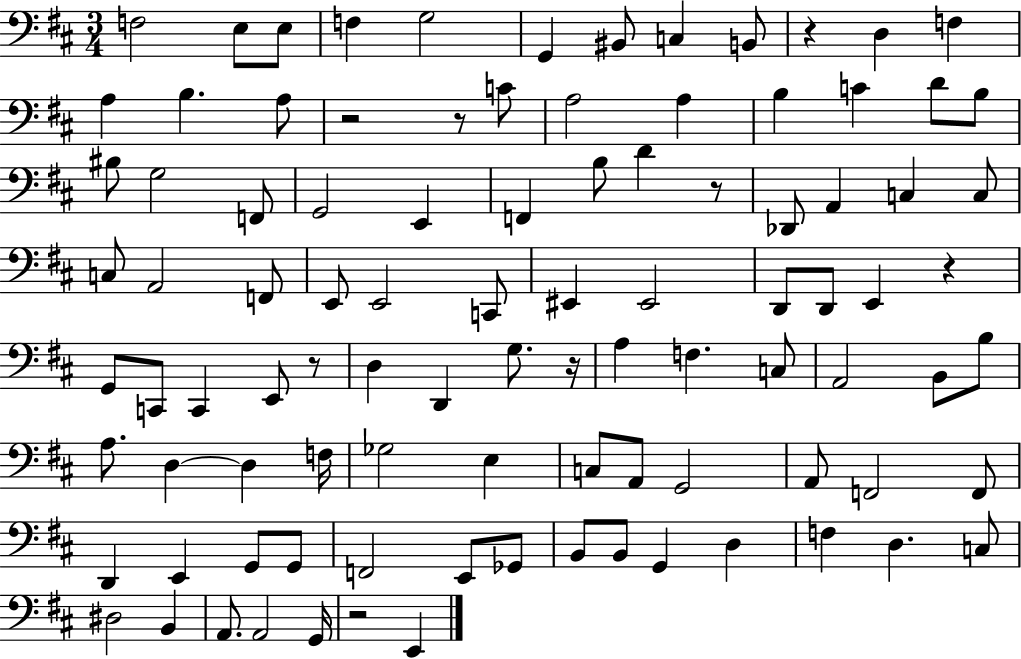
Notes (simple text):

F3/h E3/e E3/e F3/q G3/h G2/q B#2/e C3/q B2/e R/q D3/q F3/q A3/q B3/q. A3/e R/h R/e C4/e A3/h A3/q B3/q C4/q D4/e B3/e B#3/e G3/h F2/e G2/h E2/q F2/q B3/e D4/q R/e Db2/e A2/q C3/q C3/e C3/e A2/h F2/e E2/e E2/h C2/e E#2/q E#2/h D2/e D2/e E2/q R/q G2/e C2/e C2/q E2/e R/e D3/q D2/q G3/e. R/s A3/q F3/q. C3/e A2/h B2/e B3/e A3/e. D3/q D3/q F3/s Gb3/h E3/q C3/e A2/e G2/h A2/e F2/h F2/e D2/q E2/q G2/e G2/e F2/h E2/e Gb2/e B2/e B2/e G2/q D3/q F3/q D3/q. C3/e D#3/h B2/q A2/e. A2/h G2/s R/h E2/q